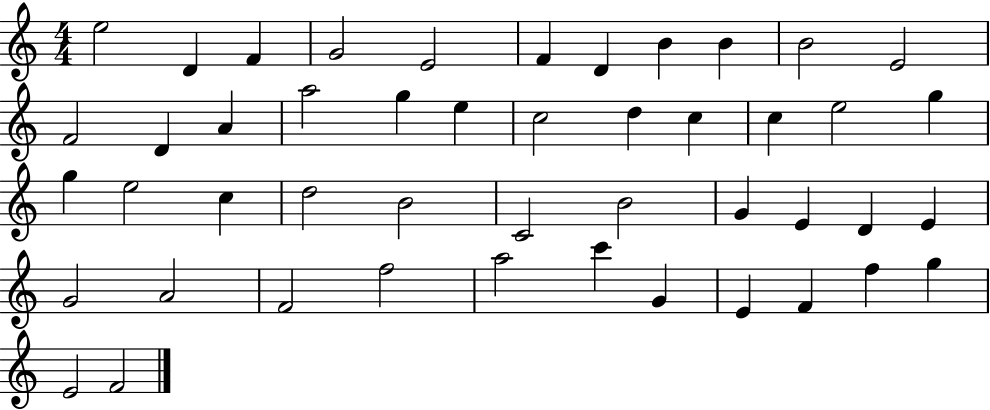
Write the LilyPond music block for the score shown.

{
  \clef treble
  \numericTimeSignature
  \time 4/4
  \key c \major
  e''2 d'4 f'4 | g'2 e'2 | f'4 d'4 b'4 b'4 | b'2 e'2 | \break f'2 d'4 a'4 | a''2 g''4 e''4 | c''2 d''4 c''4 | c''4 e''2 g''4 | \break g''4 e''2 c''4 | d''2 b'2 | c'2 b'2 | g'4 e'4 d'4 e'4 | \break g'2 a'2 | f'2 f''2 | a''2 c'''4 g'4 | e'4 f'4 f''4 g''4 | \break e'2 f'2 | \bar "|."
}